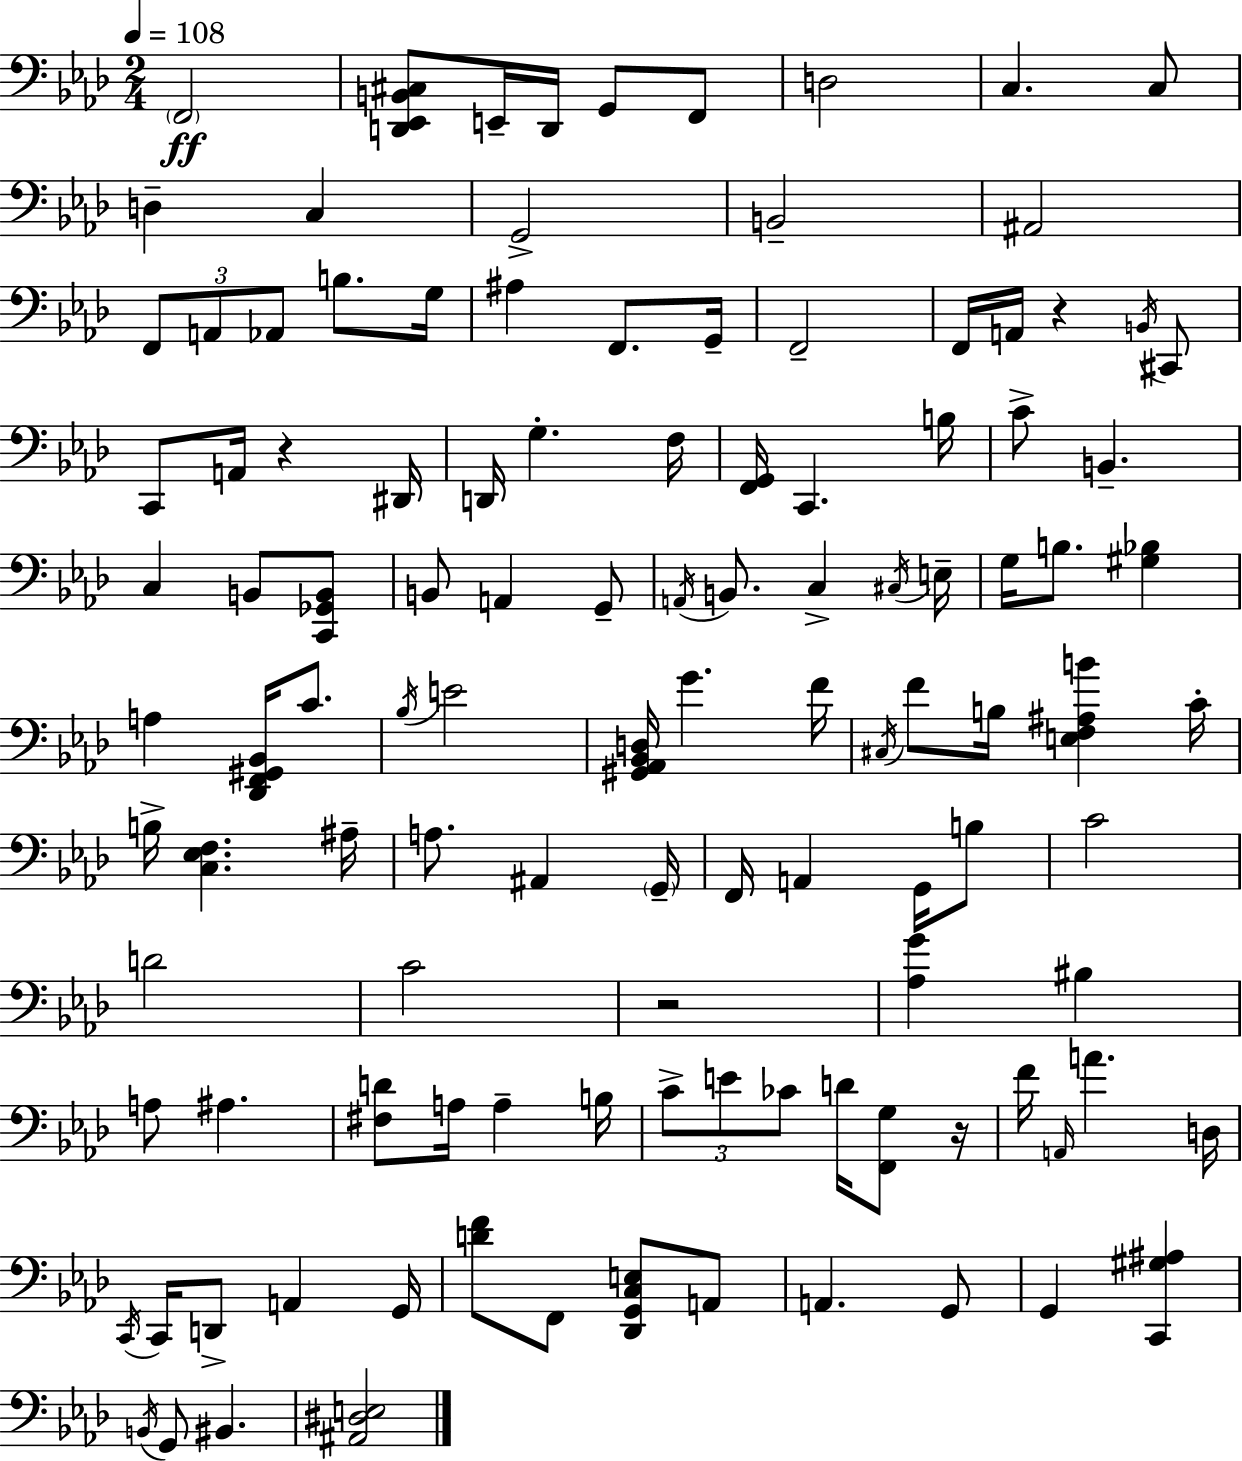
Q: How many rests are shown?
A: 4